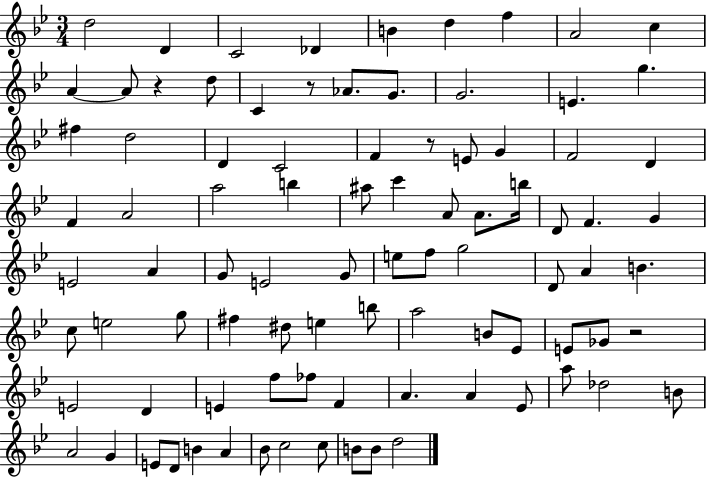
{
  \clef treble
  \numericTimeSignature
  \time 3/4
  \key bes \major
  d''2 d'4 | c'2 des'4 | b'4 d''4 f''4 | a'2 c''4 | \break a'4~ a'8 r4 d''8 | c'4 r8 aes'8. g'8. | g'2. | e'4. g''4. | \break fis''4 d''2 | d'4 c'2 | f'4 r8 e'8 g'4 | f'2 d'4 | \break f'4 a'2 | a''2 b''4 | ais''8 c'''4 a'8 a'8. b''16 | d'8 f'4. g'4 | \break e'2 a'4 | g'8 e'2 g'8 | e''8 f''8 g''2 | d'8 a'4 b'4. | \break c''8 e''2 g''8 | fis''4 dis''8 e''4 b''8 | a''2 b'8 ees'8 | e'8 ges'8 r2 | \break e'2 d'4 | e'4 f''8 fes''8 f'4 | a'4. a'4 ees'8 | a''8 des''2 b'8 | \break a'2 g'4 | e'8 d'8 b'4 a'4 | bes'8 c''2 c''8 | b'8 b'8 d''2 | \break \bar "|."
}